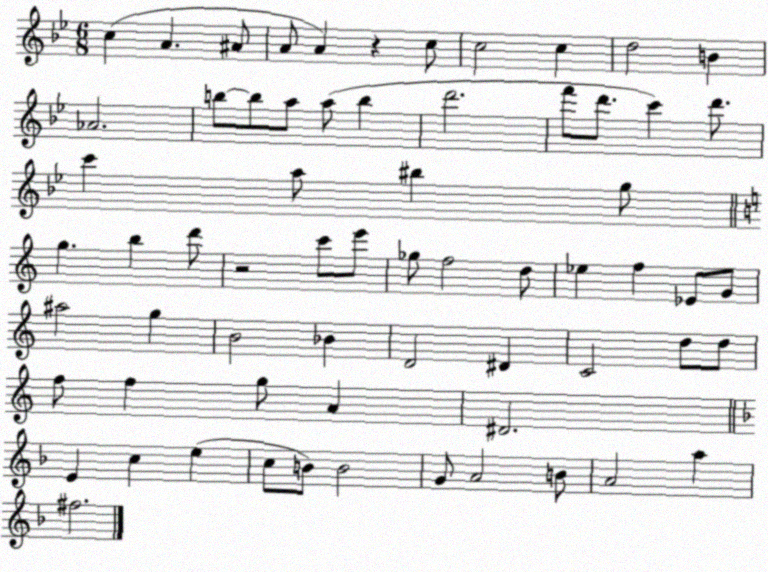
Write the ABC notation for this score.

X:1
T:
M:6/8
L:1/8
K:Bb
(c2 A3 ^A | A A2) z2 c | c4 c2 | d4 =B2 |
_A6 | =b- =b a (a =b2 | d'6 | f' d'3/2 c'2) d'3/2 |
c'2 a ^b2 g ||
K:Am
g3 b2 d' | z4 c' e' | _g f4 d | _e2 f2 _E G |
^a4 g2 | B4 _B2 | D4 ^D2 | C4 d d |
f f2 g A2 | ^D6 ||
K:F
E2 c2 (e2 | c =B) =B4 | G A4 =B | A4 a2 |
^f6 |]